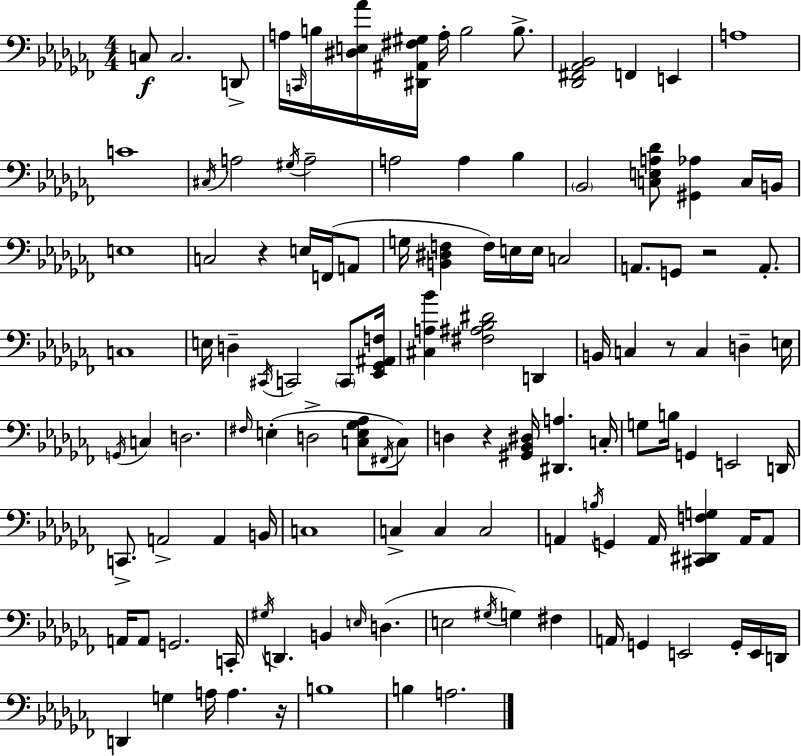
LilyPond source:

{
  \clef bass
  \numericTimeSignature
  \time 4/4
  \key aes \minor
  c8\f c2. d,8-> | a16 \grace { c,16 } b16 <dis e aes'>16 <dis, ais, fis gis>16 a16-. b2 b8.-> | <des, fis, aes, bes,>2 f,4 e,4 | a1 | \break c'1 | \acciaccatura { cis16 } a2 \acciaccatura { gis16 } a2-- | a2 a4 bes4 | \parenthesize bes,2 <c e a des'>8 <gis, aes>4 c16 b,16 | \break e1 | c2 r4 e16 f,16( a,8 | g16 <b, dis f>4 f16) e16 e16 c2 | a,8. g,8 r2 a,8.-. | \break c1 | e16 d4-- \acciaccatura { cis,16 } c,2 \parenthesize c,8 <ees, ges, ais, f>16 | <cis a bes'>4 <fis ais bes dis'>2 d,4 | b,16 c4 r8 c4 d4-- e16 | \break \acciaccatura { g,16 } c4 d2. | \grace { fis16 }( e4-. d2-> <c e ges aes>8 \acciaccatura { fis,16 } c8) | d4 r4 <gis, bes, dis>16 <dis, a>4. c16-. | g8 b16 g,4 e,2 d,16 | \break c,8.-> a,2-> a,4 b,16 | c1 | c4-> c4 c2 | a,4 \acciaccatura { b16 } g,4 a,16 <cis, dis, f g>4 a,16 a,8 | \break a,16 a,8 g,2. c,16-. | \acciaccatura { gis16 } d,4. b,4 \grace { e16 }( d4. | e2 \acciaccatura { gis16 }) g4 fis4 | a,16 g,4 e,2 g,16-. e,16 d,16 | \break d,4 g4 a16 a4. r16 | b1 | b4 a2. | \bar "|."
}